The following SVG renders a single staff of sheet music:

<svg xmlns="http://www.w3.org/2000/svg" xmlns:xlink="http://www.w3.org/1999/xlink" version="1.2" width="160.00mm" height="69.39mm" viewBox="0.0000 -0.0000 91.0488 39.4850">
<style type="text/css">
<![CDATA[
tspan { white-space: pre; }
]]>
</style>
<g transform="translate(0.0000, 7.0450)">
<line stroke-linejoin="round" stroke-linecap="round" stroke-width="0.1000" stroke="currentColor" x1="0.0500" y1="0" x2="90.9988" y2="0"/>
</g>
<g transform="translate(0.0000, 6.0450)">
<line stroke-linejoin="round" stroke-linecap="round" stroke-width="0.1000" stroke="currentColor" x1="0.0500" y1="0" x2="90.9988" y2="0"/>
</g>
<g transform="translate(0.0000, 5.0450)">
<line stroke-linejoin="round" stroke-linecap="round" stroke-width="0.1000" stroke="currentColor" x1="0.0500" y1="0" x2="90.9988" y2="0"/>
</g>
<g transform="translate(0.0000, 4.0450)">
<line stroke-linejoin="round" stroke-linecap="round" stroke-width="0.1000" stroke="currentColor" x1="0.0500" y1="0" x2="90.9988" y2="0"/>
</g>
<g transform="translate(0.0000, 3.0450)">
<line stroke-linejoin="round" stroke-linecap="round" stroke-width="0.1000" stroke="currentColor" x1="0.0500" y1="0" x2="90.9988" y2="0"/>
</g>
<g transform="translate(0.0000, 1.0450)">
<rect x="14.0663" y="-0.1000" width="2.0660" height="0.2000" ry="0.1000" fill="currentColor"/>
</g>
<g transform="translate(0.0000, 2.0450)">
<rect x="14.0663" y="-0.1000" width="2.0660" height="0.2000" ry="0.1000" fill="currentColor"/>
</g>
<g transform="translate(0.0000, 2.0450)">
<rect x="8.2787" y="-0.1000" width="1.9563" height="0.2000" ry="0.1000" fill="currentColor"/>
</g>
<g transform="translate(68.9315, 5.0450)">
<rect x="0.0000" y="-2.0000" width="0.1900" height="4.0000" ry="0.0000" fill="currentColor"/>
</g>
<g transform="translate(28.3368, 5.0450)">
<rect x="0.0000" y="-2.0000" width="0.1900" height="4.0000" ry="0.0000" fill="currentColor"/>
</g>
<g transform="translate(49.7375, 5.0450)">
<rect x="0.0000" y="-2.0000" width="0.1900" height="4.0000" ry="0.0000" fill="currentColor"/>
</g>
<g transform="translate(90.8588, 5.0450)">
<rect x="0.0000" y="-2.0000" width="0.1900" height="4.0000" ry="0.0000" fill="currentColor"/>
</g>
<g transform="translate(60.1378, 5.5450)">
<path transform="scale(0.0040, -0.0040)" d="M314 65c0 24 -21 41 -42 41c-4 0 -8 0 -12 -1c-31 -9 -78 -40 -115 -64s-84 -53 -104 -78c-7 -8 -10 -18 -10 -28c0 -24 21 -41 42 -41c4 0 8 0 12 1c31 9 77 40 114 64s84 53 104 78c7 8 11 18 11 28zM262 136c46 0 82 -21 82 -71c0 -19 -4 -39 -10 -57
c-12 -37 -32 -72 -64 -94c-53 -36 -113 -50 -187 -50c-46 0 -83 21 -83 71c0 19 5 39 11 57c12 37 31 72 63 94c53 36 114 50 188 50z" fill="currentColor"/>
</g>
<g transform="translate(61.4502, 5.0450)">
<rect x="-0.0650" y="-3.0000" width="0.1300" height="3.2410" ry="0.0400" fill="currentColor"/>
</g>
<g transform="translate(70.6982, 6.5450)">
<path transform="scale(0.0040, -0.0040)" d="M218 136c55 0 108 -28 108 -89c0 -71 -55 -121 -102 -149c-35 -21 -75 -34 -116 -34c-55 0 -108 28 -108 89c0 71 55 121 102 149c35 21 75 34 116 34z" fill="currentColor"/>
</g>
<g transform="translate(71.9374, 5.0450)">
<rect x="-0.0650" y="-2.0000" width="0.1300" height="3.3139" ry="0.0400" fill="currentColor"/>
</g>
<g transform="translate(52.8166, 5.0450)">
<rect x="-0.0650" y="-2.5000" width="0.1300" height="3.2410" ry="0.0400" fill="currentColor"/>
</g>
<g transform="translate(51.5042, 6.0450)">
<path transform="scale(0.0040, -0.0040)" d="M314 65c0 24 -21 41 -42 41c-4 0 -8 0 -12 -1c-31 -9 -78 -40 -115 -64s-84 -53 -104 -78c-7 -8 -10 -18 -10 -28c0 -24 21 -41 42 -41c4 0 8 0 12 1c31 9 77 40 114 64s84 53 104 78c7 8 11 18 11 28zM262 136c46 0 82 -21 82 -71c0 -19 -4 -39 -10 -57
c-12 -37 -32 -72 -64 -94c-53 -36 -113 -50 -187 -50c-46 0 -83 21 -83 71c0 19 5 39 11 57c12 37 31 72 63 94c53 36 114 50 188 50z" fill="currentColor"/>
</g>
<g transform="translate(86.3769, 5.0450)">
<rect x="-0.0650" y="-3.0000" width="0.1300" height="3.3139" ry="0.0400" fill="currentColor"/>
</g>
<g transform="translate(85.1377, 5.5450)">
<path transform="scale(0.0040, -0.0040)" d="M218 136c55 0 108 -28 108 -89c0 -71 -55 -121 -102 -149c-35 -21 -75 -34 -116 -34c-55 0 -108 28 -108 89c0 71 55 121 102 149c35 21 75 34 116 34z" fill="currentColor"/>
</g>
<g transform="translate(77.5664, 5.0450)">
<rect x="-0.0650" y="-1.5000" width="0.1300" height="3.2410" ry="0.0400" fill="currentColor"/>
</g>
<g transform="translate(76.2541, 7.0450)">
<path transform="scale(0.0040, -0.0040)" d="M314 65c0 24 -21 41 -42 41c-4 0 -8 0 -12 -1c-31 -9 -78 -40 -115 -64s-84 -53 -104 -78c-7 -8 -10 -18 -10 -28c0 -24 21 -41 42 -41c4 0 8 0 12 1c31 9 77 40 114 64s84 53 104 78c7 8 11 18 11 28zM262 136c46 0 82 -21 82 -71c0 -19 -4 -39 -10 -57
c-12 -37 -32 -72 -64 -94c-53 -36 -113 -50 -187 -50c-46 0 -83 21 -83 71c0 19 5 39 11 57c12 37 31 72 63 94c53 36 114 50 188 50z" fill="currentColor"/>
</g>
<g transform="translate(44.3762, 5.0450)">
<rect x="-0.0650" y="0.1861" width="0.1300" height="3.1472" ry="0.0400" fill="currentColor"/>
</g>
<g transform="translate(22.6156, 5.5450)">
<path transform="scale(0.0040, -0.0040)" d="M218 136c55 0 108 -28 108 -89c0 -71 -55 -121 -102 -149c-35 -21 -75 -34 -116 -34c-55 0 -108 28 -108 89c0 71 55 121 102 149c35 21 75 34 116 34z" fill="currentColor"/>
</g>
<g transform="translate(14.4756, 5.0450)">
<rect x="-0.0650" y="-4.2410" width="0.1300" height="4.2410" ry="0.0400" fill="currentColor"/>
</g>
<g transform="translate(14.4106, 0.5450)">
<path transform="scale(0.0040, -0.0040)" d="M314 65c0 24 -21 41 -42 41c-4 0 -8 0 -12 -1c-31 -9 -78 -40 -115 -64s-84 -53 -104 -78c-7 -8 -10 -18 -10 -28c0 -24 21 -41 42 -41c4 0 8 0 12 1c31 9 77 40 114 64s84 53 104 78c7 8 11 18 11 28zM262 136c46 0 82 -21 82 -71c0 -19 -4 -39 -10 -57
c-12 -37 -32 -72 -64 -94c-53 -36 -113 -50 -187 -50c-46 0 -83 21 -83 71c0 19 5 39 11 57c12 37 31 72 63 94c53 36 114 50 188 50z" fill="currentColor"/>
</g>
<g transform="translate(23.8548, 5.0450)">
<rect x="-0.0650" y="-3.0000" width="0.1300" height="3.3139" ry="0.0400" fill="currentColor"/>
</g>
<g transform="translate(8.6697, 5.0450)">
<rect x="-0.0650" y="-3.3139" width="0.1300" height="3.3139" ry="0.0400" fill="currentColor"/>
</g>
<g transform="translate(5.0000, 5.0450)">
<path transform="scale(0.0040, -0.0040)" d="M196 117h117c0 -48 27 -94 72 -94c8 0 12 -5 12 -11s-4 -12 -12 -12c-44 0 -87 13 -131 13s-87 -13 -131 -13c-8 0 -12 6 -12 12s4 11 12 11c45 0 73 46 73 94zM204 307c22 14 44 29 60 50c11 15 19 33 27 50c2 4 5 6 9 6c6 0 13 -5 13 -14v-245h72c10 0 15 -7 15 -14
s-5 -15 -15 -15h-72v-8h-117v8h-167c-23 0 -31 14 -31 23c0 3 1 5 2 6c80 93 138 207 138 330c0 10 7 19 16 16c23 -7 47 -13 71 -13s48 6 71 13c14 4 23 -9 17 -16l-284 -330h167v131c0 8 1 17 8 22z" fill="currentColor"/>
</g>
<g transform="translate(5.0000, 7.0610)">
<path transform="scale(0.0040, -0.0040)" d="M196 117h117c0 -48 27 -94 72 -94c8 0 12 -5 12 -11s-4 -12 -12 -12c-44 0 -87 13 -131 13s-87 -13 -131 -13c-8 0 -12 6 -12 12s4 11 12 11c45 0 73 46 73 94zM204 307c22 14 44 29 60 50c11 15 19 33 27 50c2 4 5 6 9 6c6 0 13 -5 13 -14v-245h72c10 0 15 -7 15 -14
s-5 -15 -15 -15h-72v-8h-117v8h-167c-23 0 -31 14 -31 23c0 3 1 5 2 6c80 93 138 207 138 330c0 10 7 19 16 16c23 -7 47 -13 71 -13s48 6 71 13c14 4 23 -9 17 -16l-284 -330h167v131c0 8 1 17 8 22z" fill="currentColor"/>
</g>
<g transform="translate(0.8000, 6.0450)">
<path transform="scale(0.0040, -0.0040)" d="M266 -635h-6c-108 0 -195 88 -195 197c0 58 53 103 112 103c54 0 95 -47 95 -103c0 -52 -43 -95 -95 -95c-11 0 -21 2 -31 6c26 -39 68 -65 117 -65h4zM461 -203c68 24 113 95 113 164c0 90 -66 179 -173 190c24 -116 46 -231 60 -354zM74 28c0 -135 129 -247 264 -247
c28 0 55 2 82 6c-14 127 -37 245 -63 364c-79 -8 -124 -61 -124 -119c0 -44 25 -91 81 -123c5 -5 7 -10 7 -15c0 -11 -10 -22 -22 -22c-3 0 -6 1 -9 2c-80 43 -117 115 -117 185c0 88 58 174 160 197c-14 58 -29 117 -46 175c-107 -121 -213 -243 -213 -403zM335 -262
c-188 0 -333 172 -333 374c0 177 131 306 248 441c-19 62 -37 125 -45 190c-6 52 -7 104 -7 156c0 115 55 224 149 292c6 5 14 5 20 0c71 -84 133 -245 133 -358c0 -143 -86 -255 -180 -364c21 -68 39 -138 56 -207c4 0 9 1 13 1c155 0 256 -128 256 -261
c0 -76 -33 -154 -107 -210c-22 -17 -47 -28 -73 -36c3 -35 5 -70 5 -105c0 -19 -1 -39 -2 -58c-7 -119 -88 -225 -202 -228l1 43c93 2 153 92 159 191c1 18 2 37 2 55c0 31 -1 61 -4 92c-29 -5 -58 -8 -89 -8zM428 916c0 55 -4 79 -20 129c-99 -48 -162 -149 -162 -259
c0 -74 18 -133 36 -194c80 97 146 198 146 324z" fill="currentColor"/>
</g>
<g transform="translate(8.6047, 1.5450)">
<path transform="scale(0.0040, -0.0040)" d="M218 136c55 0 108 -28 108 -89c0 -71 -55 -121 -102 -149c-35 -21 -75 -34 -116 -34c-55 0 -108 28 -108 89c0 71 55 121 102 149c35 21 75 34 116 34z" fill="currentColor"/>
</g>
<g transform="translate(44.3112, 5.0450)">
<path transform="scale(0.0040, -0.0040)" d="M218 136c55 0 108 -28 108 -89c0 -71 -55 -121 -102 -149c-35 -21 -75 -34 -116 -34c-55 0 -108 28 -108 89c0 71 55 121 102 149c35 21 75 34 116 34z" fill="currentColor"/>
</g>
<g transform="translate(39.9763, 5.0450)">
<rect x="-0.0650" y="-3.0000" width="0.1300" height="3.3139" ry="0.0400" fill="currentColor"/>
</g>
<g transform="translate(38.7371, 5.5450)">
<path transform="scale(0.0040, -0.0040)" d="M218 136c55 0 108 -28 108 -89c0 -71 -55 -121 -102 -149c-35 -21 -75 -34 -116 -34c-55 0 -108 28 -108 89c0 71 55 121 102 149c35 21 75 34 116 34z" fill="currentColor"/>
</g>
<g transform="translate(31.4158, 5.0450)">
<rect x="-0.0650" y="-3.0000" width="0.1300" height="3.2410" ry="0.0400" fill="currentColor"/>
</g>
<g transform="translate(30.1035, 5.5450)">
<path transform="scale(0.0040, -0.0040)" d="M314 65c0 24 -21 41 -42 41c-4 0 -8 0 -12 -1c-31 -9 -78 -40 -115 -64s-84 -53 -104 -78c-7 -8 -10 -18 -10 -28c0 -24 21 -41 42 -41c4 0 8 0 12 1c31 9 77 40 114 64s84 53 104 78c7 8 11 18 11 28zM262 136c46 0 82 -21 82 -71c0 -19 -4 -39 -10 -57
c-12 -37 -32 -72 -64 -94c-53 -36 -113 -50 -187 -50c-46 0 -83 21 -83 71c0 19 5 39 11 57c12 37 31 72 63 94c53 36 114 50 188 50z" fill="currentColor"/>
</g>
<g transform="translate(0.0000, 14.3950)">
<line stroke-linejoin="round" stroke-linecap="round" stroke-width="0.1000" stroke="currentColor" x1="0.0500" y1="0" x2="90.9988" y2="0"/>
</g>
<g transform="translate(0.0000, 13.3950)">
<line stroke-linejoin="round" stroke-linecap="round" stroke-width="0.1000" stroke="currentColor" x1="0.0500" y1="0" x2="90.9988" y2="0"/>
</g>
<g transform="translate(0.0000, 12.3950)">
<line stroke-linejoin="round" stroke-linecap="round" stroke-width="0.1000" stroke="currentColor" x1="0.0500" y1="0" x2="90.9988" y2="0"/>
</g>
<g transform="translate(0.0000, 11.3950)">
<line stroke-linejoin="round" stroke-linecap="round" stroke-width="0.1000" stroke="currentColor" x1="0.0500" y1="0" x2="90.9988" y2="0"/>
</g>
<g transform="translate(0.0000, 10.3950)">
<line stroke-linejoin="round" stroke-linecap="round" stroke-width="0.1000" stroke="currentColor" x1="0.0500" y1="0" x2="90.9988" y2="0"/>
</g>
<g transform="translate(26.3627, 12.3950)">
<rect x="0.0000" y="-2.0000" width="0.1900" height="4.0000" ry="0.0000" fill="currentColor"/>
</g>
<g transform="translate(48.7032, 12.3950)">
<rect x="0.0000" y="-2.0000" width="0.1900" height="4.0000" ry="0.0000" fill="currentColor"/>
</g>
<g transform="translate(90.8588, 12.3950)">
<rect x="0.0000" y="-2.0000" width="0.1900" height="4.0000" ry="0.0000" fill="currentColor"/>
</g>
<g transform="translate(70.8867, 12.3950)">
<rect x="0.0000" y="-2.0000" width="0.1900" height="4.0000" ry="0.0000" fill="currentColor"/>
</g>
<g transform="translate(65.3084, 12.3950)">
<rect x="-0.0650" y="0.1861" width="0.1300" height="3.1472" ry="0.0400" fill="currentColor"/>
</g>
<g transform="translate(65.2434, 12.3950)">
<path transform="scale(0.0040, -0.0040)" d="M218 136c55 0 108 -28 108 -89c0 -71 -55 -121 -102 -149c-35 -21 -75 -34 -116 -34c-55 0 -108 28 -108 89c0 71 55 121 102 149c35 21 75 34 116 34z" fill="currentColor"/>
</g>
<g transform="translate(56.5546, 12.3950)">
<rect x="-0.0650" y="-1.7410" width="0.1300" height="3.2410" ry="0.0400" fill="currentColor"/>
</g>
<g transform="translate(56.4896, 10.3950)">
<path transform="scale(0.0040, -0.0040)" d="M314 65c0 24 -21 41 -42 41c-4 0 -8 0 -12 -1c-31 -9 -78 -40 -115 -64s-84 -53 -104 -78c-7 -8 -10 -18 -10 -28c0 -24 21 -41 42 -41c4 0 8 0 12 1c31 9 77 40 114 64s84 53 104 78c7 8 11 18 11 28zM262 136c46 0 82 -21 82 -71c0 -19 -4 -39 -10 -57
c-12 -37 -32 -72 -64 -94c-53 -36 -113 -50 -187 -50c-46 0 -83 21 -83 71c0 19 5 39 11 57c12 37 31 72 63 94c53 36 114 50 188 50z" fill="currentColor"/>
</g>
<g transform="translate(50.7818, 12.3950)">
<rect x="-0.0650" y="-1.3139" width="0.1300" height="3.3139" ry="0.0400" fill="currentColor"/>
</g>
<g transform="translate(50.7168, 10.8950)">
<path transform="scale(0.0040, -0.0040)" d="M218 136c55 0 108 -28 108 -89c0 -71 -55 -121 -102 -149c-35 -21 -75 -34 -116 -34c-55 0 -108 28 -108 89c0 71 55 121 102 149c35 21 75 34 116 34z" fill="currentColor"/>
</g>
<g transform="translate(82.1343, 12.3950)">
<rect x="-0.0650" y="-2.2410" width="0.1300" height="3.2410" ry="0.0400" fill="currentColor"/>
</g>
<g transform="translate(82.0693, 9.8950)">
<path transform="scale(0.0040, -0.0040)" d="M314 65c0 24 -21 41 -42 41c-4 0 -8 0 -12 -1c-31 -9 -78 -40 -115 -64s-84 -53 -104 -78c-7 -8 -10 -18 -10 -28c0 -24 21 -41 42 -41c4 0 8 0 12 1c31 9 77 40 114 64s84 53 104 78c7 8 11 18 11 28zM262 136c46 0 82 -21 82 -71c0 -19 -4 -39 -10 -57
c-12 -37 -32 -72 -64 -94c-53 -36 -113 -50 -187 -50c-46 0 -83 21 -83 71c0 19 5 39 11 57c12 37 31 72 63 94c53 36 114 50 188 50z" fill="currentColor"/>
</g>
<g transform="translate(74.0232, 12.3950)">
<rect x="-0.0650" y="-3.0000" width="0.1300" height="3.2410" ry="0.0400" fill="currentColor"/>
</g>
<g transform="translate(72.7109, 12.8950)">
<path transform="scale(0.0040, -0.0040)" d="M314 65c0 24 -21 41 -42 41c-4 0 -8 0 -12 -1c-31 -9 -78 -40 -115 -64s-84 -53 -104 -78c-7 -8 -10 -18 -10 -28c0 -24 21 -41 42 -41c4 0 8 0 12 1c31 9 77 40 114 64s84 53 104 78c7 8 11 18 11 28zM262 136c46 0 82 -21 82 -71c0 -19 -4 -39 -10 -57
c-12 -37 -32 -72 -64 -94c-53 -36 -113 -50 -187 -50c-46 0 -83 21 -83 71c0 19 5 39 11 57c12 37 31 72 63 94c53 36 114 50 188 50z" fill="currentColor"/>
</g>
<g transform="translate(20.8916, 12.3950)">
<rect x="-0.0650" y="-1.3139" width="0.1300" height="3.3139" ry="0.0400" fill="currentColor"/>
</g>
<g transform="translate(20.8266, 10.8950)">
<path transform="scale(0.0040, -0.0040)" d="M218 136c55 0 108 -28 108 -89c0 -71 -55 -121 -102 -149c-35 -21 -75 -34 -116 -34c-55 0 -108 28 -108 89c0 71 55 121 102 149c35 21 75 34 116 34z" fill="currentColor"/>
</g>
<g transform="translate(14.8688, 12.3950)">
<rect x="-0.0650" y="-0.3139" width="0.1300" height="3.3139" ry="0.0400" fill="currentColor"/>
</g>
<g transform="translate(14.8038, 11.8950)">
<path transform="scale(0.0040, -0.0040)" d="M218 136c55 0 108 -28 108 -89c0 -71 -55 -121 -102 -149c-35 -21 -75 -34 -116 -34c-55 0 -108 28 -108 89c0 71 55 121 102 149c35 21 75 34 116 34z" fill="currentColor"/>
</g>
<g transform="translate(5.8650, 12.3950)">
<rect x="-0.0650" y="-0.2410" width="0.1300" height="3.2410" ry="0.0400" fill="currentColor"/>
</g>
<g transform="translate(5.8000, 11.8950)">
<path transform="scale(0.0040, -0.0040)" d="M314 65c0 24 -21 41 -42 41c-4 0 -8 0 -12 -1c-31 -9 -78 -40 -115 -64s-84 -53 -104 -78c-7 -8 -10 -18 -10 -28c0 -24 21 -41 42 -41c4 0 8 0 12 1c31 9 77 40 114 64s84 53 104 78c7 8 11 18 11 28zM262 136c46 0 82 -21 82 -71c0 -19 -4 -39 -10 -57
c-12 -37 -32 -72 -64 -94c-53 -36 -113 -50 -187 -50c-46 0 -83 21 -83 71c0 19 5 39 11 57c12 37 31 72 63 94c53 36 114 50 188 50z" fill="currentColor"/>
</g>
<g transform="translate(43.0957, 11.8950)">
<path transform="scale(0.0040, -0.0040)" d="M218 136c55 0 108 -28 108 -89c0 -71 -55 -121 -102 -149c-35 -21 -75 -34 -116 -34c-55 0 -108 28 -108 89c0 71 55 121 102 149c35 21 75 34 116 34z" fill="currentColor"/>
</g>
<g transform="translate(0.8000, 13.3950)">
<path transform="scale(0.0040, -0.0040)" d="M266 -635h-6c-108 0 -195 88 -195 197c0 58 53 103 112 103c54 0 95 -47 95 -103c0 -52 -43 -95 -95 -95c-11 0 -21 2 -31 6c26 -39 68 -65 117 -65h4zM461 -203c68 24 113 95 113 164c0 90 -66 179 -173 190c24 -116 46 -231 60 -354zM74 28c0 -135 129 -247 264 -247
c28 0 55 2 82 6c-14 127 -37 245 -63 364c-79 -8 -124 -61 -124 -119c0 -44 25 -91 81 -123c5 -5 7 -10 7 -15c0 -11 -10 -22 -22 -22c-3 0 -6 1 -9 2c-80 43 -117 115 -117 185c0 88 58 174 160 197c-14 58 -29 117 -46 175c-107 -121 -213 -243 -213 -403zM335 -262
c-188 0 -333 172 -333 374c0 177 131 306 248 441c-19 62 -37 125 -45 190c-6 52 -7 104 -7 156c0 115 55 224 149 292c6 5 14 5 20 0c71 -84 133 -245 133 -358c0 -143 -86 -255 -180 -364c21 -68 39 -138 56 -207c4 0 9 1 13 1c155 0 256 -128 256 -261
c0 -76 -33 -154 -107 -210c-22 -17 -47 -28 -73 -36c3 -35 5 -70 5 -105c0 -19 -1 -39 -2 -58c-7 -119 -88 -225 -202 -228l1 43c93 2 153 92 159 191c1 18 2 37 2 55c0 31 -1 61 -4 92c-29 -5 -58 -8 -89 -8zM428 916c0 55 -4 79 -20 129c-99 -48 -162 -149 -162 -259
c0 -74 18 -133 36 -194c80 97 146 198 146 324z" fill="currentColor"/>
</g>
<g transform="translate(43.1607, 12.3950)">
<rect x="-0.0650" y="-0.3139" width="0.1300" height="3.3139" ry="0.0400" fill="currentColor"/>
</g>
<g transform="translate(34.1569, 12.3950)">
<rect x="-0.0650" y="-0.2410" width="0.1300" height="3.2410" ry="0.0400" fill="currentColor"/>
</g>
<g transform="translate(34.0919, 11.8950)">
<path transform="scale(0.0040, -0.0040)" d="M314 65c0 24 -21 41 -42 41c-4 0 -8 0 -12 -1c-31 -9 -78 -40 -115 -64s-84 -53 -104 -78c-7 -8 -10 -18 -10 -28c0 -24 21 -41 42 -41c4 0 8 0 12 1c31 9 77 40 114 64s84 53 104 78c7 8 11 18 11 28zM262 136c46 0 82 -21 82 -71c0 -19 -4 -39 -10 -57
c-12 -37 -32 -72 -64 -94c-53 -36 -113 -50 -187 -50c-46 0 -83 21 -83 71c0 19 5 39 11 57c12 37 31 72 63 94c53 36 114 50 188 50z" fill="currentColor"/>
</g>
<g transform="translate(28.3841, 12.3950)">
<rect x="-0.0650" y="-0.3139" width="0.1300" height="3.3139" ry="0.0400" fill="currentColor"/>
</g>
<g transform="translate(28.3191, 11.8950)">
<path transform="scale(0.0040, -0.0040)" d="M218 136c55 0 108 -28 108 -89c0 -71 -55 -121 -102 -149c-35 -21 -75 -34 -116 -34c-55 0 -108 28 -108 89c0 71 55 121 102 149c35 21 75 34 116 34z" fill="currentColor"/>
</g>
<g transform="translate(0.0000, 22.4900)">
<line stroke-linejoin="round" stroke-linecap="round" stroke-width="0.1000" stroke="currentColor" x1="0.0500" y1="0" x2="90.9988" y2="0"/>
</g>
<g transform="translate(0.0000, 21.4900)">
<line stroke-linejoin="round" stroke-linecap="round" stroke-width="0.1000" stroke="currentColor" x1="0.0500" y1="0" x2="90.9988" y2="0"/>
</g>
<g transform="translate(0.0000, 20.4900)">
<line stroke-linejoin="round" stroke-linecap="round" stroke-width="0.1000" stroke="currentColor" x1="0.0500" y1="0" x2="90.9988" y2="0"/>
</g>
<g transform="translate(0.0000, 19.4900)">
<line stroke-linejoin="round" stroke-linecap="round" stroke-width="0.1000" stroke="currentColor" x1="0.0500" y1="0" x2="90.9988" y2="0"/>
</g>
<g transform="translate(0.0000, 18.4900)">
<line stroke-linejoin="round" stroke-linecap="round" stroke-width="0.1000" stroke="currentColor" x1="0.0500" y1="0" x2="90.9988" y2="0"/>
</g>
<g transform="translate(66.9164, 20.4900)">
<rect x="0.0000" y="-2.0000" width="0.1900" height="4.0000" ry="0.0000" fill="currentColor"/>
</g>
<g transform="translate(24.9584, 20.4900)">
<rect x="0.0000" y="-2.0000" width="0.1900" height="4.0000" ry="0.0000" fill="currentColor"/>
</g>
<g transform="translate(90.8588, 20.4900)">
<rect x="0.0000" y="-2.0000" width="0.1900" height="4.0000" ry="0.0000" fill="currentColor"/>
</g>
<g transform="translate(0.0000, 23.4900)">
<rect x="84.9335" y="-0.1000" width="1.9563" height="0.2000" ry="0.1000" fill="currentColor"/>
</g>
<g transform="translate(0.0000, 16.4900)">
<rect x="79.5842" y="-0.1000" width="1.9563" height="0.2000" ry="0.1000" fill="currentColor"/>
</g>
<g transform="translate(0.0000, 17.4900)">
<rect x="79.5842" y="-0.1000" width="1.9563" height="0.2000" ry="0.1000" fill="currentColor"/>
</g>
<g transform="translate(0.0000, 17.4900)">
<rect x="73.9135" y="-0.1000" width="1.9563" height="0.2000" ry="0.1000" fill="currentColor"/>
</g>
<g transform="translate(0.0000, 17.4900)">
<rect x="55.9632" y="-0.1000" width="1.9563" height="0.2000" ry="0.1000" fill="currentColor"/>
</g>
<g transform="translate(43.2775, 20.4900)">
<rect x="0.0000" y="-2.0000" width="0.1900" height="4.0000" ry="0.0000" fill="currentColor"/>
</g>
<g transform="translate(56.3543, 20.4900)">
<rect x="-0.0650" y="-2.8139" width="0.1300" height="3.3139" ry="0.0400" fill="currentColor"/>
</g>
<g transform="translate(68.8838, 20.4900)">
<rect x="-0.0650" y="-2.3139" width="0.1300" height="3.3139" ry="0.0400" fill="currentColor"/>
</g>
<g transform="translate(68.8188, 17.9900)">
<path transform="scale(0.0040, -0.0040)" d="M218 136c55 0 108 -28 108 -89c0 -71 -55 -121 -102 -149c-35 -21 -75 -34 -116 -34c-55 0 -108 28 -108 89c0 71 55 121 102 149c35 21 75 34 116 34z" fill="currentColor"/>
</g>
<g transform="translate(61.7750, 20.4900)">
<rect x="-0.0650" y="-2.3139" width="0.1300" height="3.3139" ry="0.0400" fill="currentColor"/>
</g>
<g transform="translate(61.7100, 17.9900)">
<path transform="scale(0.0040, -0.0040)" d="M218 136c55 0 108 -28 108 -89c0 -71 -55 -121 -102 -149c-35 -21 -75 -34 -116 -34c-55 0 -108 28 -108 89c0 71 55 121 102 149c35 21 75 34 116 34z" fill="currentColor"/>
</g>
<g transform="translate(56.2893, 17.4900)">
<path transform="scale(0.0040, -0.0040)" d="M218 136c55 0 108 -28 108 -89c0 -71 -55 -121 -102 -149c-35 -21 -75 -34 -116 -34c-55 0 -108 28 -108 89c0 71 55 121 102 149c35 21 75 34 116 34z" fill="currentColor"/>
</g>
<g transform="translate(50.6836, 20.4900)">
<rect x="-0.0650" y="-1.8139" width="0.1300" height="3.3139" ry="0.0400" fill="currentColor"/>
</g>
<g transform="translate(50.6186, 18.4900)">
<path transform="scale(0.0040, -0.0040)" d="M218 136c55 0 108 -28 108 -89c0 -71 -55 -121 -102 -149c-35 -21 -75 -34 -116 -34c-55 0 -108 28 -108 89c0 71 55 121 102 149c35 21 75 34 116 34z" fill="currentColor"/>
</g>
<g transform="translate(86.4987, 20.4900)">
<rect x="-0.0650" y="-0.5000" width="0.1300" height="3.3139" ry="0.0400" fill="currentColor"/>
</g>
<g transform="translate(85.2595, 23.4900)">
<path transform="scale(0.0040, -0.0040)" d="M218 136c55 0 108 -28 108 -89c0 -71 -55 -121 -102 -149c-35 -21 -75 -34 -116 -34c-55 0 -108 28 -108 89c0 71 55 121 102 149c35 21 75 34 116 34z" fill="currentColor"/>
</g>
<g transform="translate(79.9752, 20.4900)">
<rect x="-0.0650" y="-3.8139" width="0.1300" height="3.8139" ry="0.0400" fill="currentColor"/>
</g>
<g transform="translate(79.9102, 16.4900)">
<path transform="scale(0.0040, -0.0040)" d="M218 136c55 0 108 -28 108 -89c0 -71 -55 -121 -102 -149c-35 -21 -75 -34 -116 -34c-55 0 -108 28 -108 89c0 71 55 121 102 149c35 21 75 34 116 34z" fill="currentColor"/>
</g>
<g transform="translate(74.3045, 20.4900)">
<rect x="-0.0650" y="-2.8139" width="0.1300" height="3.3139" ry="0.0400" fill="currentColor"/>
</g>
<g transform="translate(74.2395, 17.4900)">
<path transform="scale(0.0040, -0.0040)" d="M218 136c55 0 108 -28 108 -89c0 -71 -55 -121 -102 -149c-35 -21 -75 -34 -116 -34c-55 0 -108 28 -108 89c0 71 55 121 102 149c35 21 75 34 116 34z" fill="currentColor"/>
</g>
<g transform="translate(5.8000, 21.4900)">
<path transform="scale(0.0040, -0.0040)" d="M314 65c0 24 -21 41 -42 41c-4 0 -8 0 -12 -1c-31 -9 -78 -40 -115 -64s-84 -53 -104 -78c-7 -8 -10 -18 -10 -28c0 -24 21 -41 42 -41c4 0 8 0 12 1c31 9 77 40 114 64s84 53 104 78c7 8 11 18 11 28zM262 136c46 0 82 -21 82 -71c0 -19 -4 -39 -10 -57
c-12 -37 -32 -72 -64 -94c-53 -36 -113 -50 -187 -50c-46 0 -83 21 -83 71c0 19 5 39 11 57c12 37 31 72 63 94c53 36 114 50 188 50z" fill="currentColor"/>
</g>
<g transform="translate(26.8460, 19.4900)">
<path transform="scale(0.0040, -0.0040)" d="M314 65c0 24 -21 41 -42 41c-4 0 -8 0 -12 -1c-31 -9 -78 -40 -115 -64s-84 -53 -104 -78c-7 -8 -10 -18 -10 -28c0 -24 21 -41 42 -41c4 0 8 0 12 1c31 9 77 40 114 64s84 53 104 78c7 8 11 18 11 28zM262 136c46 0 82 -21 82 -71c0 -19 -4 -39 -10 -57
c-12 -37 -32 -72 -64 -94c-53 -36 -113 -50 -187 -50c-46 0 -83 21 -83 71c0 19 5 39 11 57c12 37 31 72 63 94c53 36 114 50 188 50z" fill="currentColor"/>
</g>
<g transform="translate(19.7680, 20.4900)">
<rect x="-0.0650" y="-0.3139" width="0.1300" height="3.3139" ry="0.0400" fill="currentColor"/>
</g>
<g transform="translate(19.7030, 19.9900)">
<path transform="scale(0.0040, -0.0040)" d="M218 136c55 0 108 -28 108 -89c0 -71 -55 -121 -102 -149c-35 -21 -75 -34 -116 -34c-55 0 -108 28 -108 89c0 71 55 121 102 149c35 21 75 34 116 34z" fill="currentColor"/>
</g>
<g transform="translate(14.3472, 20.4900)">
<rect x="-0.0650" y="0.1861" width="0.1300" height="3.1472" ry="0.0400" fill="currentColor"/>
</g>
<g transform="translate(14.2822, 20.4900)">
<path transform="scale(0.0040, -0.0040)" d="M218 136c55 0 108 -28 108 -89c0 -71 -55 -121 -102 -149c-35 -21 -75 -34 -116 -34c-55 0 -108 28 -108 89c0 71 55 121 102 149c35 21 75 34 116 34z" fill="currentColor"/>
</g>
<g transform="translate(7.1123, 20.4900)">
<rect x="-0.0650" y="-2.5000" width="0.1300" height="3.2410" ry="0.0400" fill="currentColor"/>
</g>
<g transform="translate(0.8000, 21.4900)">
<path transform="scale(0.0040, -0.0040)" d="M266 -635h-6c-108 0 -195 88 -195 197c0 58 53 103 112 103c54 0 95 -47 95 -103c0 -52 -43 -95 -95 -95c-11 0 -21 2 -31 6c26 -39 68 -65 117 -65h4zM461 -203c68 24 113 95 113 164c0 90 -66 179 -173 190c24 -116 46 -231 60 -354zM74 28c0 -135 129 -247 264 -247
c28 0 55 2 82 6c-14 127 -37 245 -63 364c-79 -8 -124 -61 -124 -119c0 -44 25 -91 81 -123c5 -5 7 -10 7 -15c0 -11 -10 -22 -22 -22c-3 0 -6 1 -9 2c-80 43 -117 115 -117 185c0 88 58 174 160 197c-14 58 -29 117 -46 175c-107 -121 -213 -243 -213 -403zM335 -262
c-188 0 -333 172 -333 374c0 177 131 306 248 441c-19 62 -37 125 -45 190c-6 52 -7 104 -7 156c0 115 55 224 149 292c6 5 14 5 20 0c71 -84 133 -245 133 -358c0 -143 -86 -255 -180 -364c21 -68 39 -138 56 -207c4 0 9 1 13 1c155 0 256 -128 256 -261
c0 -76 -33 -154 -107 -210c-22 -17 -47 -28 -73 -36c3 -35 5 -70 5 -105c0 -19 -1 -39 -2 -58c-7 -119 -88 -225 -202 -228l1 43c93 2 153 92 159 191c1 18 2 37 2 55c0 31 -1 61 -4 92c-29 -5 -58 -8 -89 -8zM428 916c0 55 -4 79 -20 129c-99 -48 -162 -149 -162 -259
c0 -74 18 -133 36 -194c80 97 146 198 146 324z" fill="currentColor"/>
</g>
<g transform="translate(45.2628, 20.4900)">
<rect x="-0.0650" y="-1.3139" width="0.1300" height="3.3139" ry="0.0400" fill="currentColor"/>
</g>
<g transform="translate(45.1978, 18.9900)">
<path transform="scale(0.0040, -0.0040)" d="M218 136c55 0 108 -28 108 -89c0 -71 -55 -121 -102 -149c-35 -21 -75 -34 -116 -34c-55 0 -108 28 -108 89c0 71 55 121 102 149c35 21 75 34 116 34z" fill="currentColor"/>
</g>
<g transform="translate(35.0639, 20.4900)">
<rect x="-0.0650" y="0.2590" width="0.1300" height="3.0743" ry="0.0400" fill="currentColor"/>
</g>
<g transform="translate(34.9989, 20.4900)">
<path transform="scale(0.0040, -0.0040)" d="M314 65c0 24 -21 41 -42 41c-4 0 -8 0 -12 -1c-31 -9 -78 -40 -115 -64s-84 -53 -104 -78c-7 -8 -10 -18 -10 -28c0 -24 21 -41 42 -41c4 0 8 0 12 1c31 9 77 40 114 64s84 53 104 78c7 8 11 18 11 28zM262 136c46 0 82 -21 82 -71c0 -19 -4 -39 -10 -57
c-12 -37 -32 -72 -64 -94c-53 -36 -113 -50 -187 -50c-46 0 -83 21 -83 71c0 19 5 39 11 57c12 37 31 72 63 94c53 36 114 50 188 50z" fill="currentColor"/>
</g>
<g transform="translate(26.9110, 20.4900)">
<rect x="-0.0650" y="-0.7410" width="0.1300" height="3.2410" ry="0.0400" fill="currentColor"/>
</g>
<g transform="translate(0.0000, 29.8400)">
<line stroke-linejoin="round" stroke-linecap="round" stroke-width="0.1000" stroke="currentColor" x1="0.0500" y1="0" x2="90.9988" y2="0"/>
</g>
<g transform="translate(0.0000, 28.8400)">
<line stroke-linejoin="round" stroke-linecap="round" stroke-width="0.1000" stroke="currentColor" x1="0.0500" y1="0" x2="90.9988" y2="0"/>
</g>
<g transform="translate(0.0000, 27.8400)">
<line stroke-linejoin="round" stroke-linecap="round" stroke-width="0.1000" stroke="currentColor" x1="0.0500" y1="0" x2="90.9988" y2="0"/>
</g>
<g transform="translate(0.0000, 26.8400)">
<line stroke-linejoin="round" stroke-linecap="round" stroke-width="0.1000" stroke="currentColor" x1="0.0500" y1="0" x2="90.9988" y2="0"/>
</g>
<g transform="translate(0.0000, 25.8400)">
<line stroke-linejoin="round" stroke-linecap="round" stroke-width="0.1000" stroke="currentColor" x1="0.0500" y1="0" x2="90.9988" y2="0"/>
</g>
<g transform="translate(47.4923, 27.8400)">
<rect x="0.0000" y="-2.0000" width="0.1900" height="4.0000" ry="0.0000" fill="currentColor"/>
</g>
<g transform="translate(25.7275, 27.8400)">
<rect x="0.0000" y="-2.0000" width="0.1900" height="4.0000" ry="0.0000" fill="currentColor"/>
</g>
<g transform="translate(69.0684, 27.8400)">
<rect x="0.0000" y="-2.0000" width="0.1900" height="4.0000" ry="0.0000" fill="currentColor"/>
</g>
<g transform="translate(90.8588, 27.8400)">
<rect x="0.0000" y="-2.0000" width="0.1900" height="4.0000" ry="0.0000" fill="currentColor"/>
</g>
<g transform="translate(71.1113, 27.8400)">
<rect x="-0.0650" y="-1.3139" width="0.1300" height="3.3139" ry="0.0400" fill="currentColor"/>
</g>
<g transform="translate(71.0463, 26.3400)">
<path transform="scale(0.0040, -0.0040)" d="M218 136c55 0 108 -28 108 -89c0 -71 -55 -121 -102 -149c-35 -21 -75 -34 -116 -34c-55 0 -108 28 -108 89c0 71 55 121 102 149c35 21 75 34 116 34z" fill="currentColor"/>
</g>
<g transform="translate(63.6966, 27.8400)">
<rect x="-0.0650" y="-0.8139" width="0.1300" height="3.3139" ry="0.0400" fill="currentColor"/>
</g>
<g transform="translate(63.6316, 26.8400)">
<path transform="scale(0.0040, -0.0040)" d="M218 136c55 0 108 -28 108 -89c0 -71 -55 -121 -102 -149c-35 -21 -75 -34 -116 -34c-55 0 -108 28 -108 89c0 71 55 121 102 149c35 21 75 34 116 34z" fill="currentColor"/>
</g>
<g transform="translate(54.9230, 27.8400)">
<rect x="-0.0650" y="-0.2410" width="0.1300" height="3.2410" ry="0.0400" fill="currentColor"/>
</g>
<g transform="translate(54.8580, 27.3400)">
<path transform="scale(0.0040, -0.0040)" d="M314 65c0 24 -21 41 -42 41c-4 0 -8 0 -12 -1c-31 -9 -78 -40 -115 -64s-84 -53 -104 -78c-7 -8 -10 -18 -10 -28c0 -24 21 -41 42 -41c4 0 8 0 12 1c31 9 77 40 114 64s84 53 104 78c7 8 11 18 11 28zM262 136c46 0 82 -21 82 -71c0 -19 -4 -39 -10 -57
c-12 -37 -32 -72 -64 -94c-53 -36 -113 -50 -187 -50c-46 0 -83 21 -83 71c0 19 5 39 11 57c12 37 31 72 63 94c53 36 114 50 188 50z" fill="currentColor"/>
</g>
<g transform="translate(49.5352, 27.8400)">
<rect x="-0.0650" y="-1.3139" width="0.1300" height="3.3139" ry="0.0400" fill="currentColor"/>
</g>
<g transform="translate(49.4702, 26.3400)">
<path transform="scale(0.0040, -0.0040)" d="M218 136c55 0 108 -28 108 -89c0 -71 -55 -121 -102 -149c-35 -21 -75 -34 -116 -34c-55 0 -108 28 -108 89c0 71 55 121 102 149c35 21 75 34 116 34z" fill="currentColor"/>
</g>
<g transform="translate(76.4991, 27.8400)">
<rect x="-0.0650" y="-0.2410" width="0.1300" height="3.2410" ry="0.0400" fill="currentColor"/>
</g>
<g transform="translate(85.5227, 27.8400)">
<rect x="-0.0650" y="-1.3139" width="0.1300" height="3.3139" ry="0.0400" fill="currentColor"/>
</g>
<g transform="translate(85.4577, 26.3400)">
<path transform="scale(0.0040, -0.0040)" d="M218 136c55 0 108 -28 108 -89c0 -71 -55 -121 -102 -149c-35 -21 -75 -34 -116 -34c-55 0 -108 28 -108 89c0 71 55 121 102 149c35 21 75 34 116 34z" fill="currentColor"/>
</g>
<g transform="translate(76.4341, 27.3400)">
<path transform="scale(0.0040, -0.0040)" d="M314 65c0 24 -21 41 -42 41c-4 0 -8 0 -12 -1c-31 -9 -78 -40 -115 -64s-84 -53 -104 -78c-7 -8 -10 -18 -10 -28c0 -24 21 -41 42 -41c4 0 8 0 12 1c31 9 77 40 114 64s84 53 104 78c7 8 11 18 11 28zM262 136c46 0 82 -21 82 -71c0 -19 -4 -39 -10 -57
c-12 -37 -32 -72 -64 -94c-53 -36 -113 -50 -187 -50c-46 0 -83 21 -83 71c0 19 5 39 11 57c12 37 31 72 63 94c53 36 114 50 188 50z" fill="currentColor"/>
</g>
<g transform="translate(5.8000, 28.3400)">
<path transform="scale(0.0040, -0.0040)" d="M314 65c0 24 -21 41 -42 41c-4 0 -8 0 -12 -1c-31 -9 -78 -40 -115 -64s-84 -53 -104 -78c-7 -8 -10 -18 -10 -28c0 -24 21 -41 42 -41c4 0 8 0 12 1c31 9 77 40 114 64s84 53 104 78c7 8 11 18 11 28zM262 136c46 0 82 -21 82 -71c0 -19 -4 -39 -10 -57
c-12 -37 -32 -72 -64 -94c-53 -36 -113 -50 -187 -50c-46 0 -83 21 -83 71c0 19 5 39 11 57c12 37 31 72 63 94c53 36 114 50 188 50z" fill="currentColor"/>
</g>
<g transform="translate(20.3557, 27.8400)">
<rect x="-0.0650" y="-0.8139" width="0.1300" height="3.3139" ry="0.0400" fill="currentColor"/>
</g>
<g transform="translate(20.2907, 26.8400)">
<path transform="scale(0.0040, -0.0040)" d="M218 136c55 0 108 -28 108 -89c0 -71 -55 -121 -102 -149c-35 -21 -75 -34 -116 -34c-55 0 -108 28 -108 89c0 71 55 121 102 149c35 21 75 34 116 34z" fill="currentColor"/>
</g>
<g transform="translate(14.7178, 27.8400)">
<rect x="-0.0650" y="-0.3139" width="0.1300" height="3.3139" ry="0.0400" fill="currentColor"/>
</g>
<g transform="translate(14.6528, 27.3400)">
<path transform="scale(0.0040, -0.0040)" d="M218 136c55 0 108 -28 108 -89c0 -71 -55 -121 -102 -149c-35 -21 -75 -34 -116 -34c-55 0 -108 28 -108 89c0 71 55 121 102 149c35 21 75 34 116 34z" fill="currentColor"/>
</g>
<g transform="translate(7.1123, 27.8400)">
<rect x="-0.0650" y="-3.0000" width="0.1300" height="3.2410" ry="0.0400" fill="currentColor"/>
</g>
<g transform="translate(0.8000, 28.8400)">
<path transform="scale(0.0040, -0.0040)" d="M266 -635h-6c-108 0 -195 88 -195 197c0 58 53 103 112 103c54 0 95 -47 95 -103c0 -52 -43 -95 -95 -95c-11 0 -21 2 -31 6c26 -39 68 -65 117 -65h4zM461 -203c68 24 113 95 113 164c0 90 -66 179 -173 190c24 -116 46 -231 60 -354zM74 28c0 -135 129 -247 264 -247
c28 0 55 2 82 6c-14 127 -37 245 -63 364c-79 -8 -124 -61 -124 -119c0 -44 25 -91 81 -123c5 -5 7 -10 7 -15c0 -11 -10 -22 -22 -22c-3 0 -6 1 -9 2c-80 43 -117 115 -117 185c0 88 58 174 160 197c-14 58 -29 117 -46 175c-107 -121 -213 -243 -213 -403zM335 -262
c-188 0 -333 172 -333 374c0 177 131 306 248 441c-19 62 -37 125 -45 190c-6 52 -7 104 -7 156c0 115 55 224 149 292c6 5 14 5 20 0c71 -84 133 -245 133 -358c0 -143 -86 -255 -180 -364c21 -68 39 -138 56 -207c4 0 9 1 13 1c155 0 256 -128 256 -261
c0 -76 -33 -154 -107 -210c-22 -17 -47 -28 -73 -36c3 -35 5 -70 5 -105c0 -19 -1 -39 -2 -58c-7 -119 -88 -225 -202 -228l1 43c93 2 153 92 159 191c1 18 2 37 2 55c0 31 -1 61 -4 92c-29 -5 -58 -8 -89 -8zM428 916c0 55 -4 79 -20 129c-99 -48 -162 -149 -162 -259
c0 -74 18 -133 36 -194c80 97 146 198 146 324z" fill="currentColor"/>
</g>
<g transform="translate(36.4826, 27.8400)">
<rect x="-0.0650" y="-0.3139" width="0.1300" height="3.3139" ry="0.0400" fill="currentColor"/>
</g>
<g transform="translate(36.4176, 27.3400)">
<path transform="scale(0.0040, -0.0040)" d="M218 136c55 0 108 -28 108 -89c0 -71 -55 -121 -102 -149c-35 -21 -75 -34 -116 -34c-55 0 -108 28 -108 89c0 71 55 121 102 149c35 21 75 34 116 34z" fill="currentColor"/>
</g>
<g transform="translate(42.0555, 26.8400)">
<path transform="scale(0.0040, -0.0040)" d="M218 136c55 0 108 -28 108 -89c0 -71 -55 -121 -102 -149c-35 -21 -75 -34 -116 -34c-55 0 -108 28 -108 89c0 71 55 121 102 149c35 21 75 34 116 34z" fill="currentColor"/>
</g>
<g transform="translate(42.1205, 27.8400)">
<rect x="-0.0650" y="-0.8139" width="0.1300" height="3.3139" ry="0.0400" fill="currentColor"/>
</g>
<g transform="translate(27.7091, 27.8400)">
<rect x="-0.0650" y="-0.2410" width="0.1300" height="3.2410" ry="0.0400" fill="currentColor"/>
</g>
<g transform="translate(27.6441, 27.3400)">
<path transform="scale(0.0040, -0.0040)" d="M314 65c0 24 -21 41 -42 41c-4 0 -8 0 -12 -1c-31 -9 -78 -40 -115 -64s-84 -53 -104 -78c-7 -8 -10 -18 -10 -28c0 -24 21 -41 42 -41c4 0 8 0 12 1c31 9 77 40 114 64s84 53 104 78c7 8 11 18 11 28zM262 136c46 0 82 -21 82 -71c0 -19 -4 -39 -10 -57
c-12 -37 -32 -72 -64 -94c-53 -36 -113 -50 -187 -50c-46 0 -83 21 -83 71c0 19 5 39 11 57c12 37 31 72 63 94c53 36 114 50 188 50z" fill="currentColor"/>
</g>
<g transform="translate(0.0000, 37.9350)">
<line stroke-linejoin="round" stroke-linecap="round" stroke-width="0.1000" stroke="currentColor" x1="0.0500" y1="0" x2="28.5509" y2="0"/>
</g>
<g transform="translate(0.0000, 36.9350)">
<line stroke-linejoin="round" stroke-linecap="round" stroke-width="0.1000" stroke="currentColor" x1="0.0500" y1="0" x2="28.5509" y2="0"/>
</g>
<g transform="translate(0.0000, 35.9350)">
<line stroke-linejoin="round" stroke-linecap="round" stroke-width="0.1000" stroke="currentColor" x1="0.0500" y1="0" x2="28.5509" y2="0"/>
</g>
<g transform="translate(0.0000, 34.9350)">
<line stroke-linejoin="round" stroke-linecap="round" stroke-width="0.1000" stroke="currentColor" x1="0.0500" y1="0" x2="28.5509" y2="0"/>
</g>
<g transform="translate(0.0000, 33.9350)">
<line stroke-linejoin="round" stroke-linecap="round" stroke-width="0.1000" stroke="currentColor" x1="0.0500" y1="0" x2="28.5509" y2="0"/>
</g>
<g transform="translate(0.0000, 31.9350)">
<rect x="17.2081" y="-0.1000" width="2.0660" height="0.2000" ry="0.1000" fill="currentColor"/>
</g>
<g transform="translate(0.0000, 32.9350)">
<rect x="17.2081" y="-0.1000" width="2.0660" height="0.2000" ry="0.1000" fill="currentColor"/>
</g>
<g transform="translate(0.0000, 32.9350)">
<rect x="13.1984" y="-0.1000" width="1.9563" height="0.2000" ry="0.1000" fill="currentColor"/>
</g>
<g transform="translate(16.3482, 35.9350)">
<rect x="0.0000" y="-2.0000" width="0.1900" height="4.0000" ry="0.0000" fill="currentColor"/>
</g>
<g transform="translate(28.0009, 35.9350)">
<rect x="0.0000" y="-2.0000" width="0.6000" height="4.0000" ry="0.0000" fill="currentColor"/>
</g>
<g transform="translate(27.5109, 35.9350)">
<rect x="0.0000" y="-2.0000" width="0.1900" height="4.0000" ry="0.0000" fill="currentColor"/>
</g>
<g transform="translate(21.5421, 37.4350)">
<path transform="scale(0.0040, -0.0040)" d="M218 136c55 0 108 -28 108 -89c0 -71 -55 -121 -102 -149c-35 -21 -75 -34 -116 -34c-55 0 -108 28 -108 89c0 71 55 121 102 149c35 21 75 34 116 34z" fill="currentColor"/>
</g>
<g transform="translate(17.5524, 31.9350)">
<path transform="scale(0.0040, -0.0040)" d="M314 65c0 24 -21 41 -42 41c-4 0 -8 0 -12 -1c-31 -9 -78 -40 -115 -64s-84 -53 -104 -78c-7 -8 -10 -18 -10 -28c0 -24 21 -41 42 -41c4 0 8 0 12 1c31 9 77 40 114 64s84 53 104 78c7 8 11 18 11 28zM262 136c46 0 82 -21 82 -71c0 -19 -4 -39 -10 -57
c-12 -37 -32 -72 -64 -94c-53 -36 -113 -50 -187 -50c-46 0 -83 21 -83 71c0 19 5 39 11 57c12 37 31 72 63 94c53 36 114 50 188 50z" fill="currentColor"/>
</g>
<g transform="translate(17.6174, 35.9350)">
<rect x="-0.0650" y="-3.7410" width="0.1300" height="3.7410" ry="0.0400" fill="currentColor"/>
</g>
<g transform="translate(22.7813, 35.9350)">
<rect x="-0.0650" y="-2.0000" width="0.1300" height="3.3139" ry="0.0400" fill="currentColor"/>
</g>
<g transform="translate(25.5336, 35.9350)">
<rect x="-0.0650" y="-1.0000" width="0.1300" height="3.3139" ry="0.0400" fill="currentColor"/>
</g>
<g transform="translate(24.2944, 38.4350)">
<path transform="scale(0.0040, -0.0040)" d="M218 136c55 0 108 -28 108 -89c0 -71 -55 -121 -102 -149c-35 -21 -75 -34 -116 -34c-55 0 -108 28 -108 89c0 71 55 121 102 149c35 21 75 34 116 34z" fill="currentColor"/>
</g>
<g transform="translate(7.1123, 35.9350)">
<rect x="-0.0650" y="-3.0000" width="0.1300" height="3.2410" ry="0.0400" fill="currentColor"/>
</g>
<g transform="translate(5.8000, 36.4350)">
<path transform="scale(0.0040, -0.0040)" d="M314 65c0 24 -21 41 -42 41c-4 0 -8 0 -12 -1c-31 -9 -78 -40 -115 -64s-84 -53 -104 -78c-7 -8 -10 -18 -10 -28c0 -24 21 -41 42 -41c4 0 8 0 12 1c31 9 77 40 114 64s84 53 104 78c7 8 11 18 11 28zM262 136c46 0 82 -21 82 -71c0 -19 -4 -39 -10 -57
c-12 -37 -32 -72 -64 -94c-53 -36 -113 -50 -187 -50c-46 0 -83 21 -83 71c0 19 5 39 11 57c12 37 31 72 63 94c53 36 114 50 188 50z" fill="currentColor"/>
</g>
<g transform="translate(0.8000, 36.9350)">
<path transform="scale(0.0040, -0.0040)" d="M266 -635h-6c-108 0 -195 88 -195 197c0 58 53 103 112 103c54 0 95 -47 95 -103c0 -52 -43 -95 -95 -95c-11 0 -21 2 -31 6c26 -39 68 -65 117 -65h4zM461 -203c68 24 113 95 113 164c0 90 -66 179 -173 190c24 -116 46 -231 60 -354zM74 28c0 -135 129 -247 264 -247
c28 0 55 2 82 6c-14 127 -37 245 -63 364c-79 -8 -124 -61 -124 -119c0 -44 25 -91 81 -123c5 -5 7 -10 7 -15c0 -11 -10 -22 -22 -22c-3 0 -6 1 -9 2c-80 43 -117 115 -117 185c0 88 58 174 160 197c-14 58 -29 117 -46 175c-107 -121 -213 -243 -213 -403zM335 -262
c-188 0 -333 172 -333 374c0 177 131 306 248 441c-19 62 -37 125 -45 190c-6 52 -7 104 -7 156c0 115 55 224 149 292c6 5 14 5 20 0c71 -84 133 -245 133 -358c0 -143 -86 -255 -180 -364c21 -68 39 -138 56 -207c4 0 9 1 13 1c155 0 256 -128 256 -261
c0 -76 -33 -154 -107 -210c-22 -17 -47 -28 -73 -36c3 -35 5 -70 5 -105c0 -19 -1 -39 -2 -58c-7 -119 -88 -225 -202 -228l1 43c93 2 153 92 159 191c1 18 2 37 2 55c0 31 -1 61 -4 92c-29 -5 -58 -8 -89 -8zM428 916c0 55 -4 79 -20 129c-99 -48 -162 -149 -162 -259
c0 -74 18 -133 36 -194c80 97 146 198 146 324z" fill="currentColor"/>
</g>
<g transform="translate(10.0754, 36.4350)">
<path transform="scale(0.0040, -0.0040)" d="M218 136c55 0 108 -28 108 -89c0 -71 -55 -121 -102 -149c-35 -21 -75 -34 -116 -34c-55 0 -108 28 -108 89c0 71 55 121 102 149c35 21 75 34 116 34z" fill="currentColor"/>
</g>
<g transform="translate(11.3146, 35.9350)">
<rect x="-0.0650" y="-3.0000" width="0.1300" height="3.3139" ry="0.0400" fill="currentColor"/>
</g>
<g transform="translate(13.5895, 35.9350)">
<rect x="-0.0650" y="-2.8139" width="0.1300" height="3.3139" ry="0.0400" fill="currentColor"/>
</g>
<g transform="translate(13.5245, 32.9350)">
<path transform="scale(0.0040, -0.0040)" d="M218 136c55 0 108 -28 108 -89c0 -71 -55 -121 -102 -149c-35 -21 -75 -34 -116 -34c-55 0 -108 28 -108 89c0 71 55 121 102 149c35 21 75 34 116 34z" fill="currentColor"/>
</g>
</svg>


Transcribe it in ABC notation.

X:1
T:
M:4/4
L:1/8
K:C
b2 d'4 A2 | A4 A2 B2 | G4 A4 | F2 E4 A2 |
c4 c2 e2 | c2 c4 c2 | e2 f4 B2 | A4 g4 |
G4 B2 c2 | d4 B4 | e2 f2 a2 g2 | g2 a2 c'2 C2 |
A4 c2 d2 | c4 c2 d2 | e2 c4 d2 | e2 c4 e2 |
A4 A2 a2 | c'4 F2 D2 |]